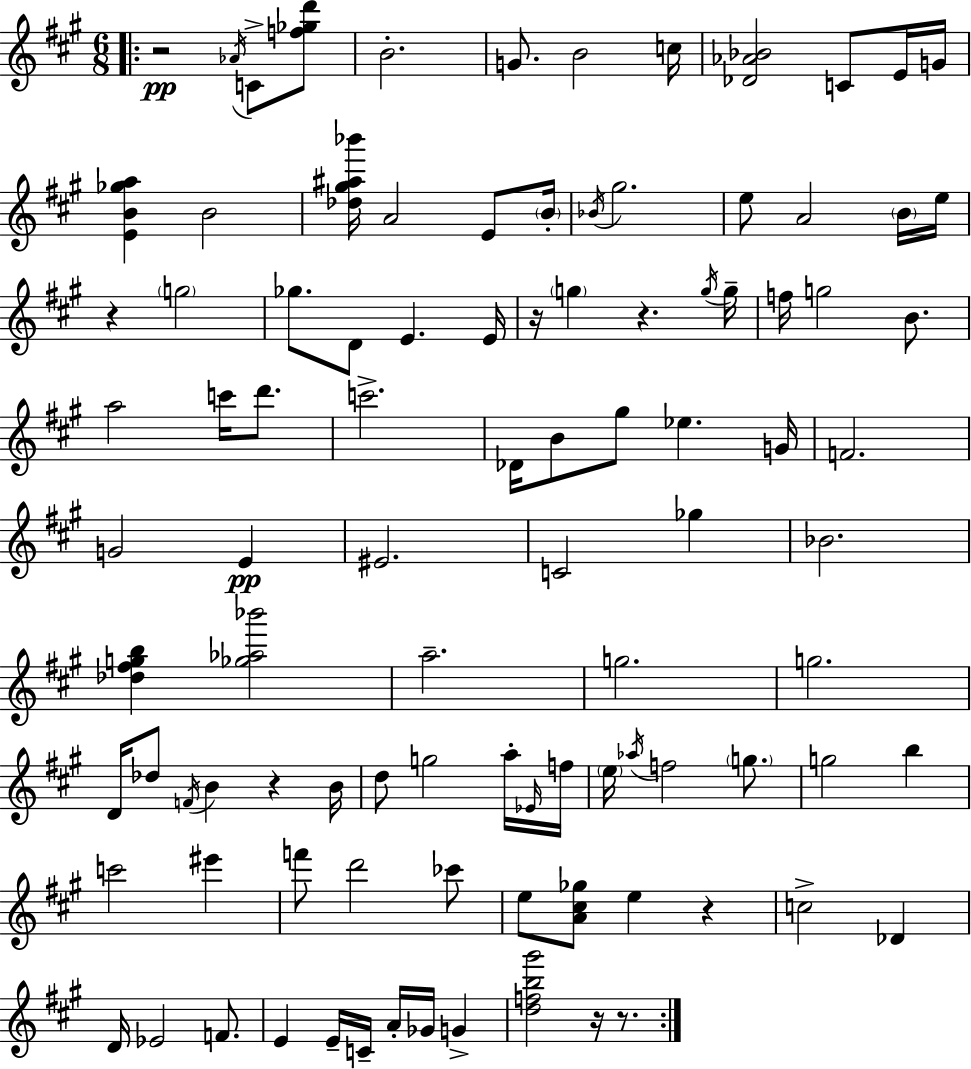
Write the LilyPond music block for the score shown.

{
  \clef treble
  \numericTimeSignature
  \time 6/8
  \key a \major
  \repeat volta 2 { \bar ".|:" r2\pp \acciaccatura { aes'16 } c'8-> <f'' ges'' d'''>8 | b'2.-. | g'8. b'2 c''16 | <des' aes' bes'>2 c'8 e'16 g'16 | \break <e' b' ges'' a''>4 b'2 | <des'' gis'' ais'' bes'''>16 a'2 e'8 \parenthesize b'16-. | \acciaccatura { bes'16 } gis''2. | e''8 a'2 \parenthesize b'16 e''16 | \break r4 \parenthesize g''2 | ges''8. d'8 e'4. e'16 | r16 \parenthesize g''4 r4. \acciaccatura { g''16 } g''16-- | f''16 g''2 b'8. | \break a''2 c'''16 d'''8. | c'''2.-> | des'16 b'8 gis''8 ees''4. g'16 | f'2. | \break g'2 e'4\pp | eis'2. | c'2 ges''4 | bes'2. | \break <des'' fis'' g'' b''>4 <ges'' aes'' bes'''>2 | a''2.-- | g''2. | g''2. | \break d'16 des''8 \acciaccatura { f'16 } b'4 r4 b'16 | d''8 g''2 a''16-. \grace { ees'16 } f''16 | \parenthesize e''16 \acciaccatura { aes''16 } f''2 \parenthesize g''8. | g''2 b''4 | \break c'''2 eis'''4 | f'''8 d'''2 ces'''8 | e''8 <a' cis'' ges''>8 e''4 r4 | c''2-> des'4 | \break d'16 ees'2 f'8. | e'4 e'16-- c'16-- a'16-. ges'16 g'4-> | <d'' f'' b'' gis'''>2 r16 r8. | }
}